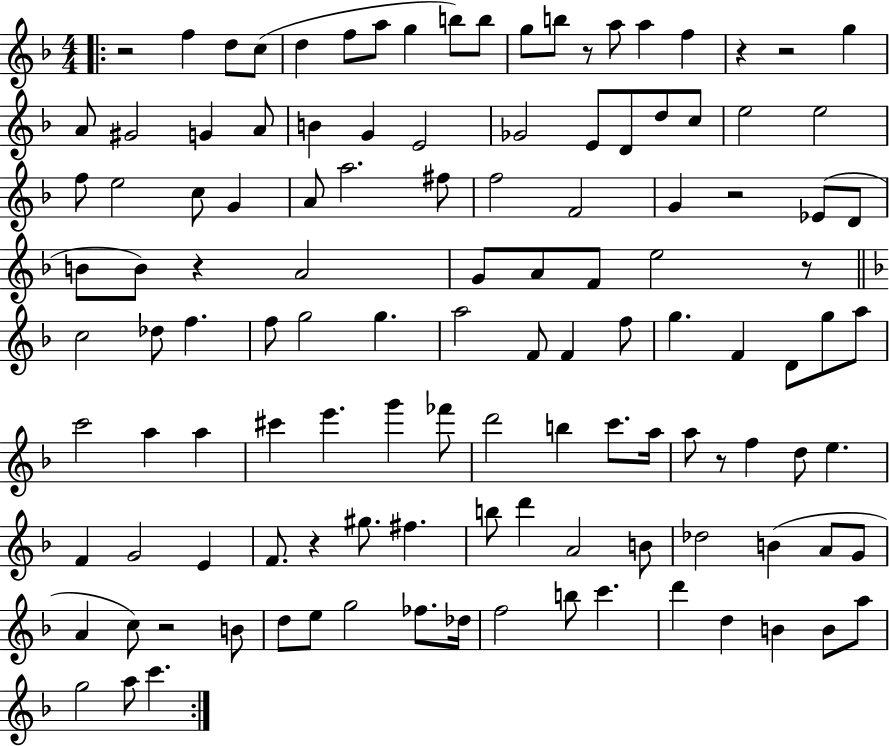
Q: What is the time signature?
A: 4/4